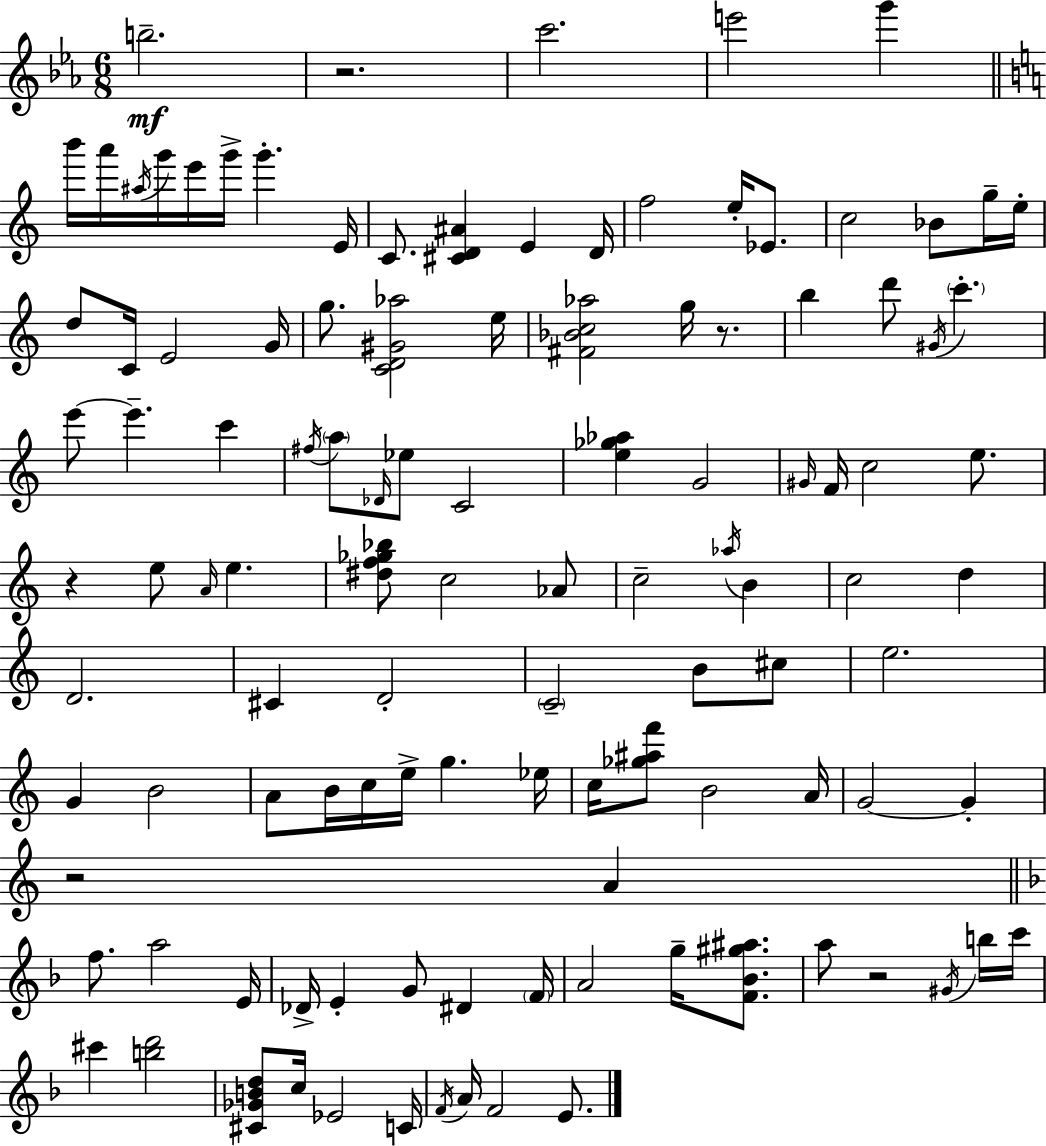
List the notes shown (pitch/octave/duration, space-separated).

B5/h. R/h. C6/h. E6/h G6/q B6/s A6/s {A#5/s} G6/s E6/s G6/s G6/q. E4/s C4/e. [C#4,D4,A#4]/q E4/q D4/s F5/h E5/s Eb4/e. C5/h Bb4/e G5/s E5/s D5/e C4/s E4/h G4/s G5/e. [C4,D4,G#4,Ab5]/h E5/s [F#4,Bb4,C5,Ab5]/h G5/s R/e. B5/q D6/e {G#4/s} C6/q. E6/e E6/q. C6/q {F#5/s} A5/e {Db4/s} Eb5/e C4/h [E5,Gb5,Ab5]/q G4/h {G#4/s} F4/s C5/h E5/e. R/q E5/e {A4/s} E5/q. [D#5,F5,Gb5,Bb5]/e C5/h Ab4/e C5/h {Ab5/s} B4/q C5/h D5/q D4/h. C#4/q D4/h C4/h B4/e C#5/e E5/h. G4/q B4/h A4/e B4/s C5/s E5/s G5/q. Eb5/s C5/s [Gb5,A#5,F6]/e B4/h A4/s G4/h G4/q R/h A4/q F5/e. A5/h E4/s Db4/s E4/q G4/e D#4/q F4/s A4/h G5/s [F4,Bb4,G#5,A#5]/e. A5/e R/h {G#4/s} B5/s C6/s C#6/q [B5,D6]/h [C#4,Gb4,B4,D5]/e C5/s Eb4/h C4/s {F4/s} A4/s F4/h E4/e.